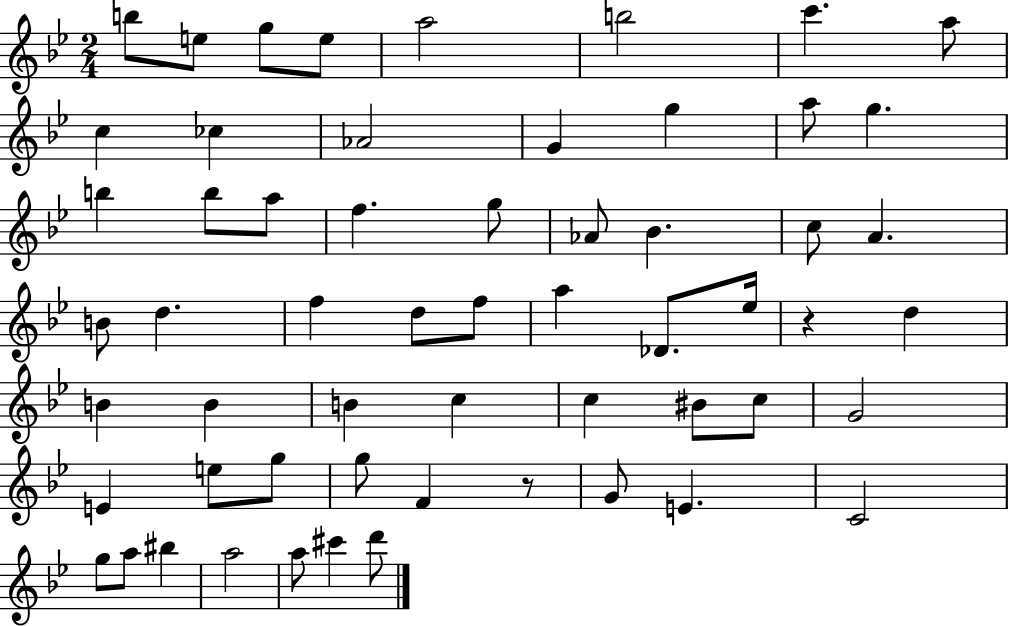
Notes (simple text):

B5/e E5/e G5/e E5/e A5/h B5/h C6/q. A5/e C5/q Cb5/q Ab4/h G4/q G5/q A5/e G5/q. B5/q B5/e A5/e F5/q. G5/e Ab4/e Bb4/q. C5/e A4/q. B4/e D5/q. F5/q D5/e F5/e A5/q Db4/e. Eb5/s R/q D5/q B4/q B4/q B4/q C5/q C5/q B#4/e C5/e G4/h E4/q E5/e G5/e G5/e F4/q R/e G4/e E4/q. C4/h G5/e A5/e B#5/q A5/h A5/e C#6/q D6/e